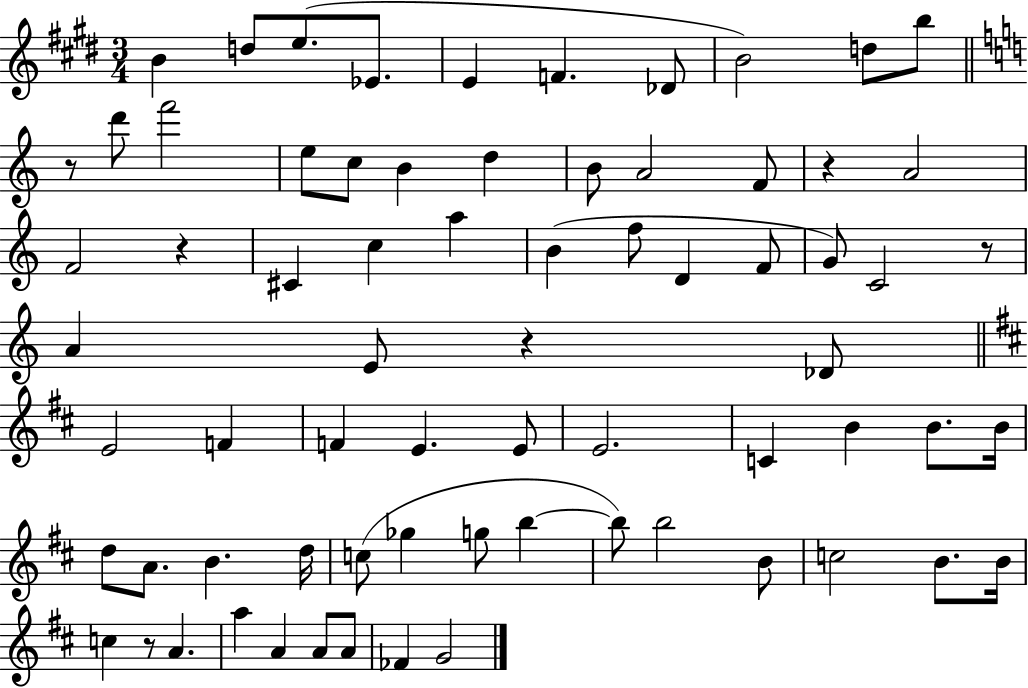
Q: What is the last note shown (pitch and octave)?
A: G4